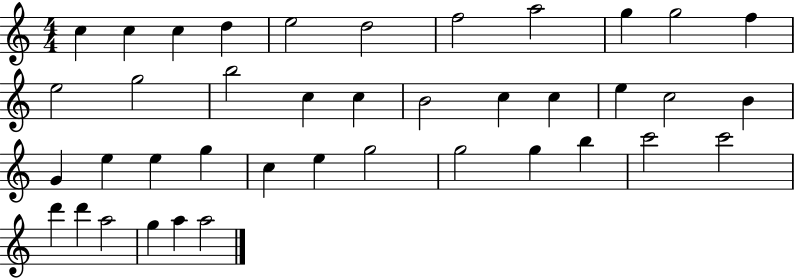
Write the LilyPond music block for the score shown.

{
  \clef treble
  \numericTimeSignature
  \time 4/4
  \key c \major
  c''4 c''4 c''4 d''4 | e''2 d''2 | f''2 a''2 | g''4 g''2 f''4 | \break e''2 g''2 | b''2 c''4 c''4 | b'2 c''4 c''4 | e''4 c''2 b'4 | \break g'4 e''4 e''4 g''4 | c''4 e''4 g''2 | g''2 g''4 b''4 | c'''2 c'''2 | \break d'''4 d'''4 a''2 | g''4 a''4 a''2 | \bar "|."
}